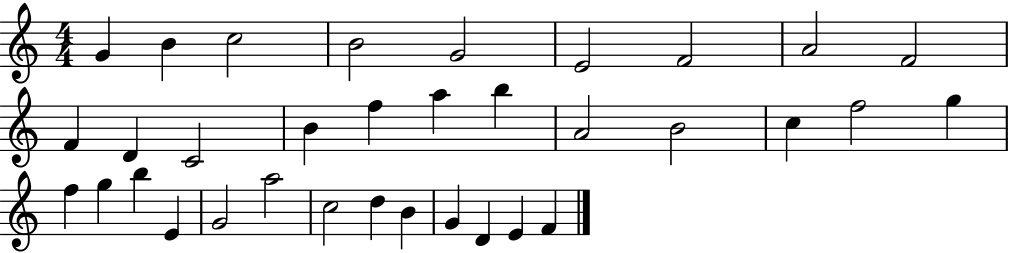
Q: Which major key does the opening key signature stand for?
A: C major